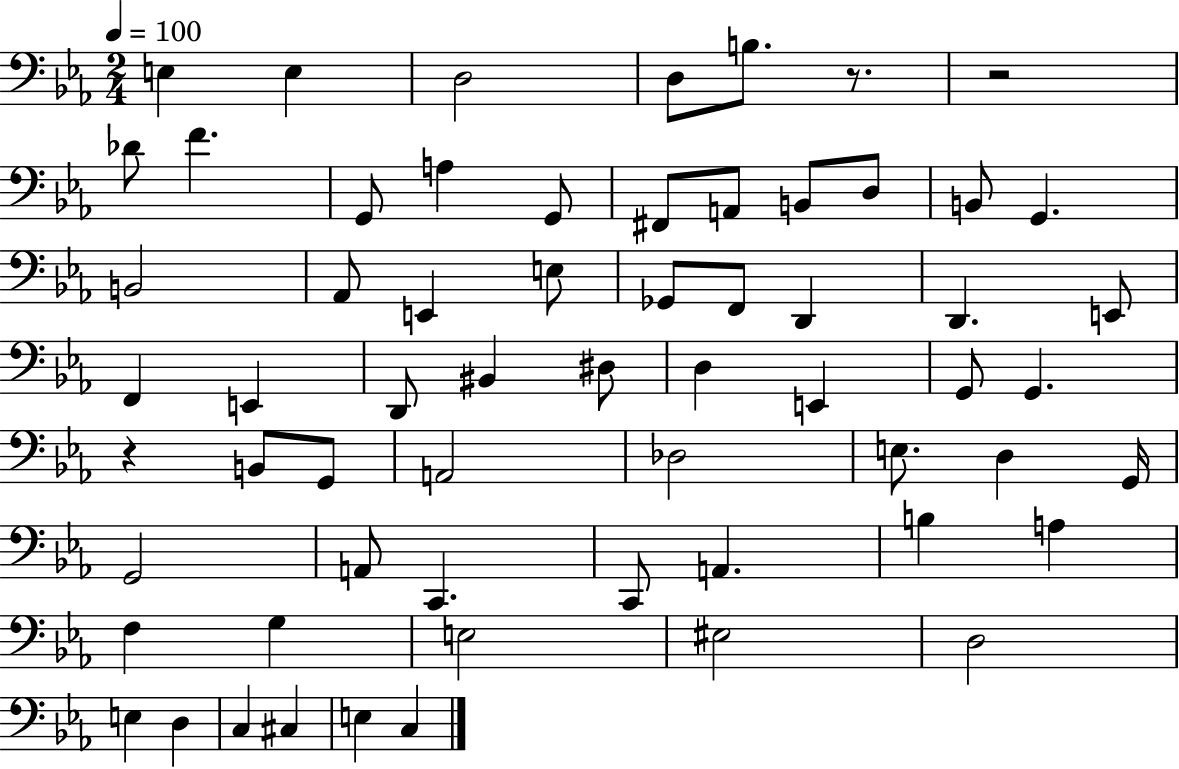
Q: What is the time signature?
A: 2/4